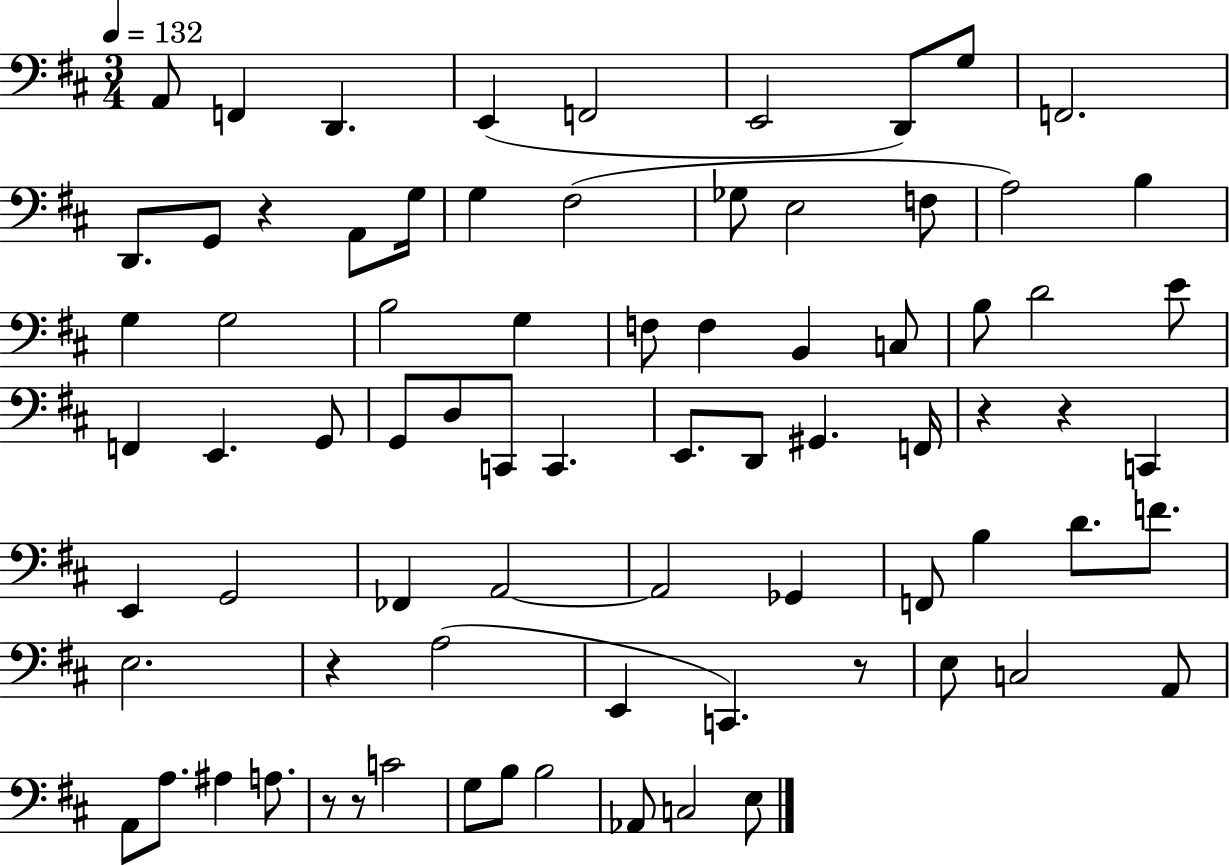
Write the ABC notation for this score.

X:1
T:
M:3/4
L:1/8
Q:1/4=132
K:D clef=bass
A,, =F,,2 D,,3 | (E,,2 =F,,4 | E,,4 D,,) G, | =F,,6 |
D,,3/2 G,, z2 A,, G,/2 | G,2 (F,4 | _G, E,4 =F, | A,4) B,2 |
G,2 G,4 | B,4 G,2 | =F, =F,2 B,,2 =C, | B, D4 E |
=F,,2 E,,3 G,, | G,, D, =C,, =C,,3 | E,,3/2 D,, ^G,,3 =F,,/2 | z2 z2 =C,,2 |
E,,2 G,,4 | _F,,2 A,,4- | A,,4 _G,,2 | =F,, B,2 D3/2 =F3/2 |
E,6 | z2 (A,4 | E,,2 =C,,3) z | E, =C,4 A,, |
A,, A,3/2 ^A,2 =A,3/2 | z z =C4 | G, B, B,4 | _A,, =C,4 E, |]